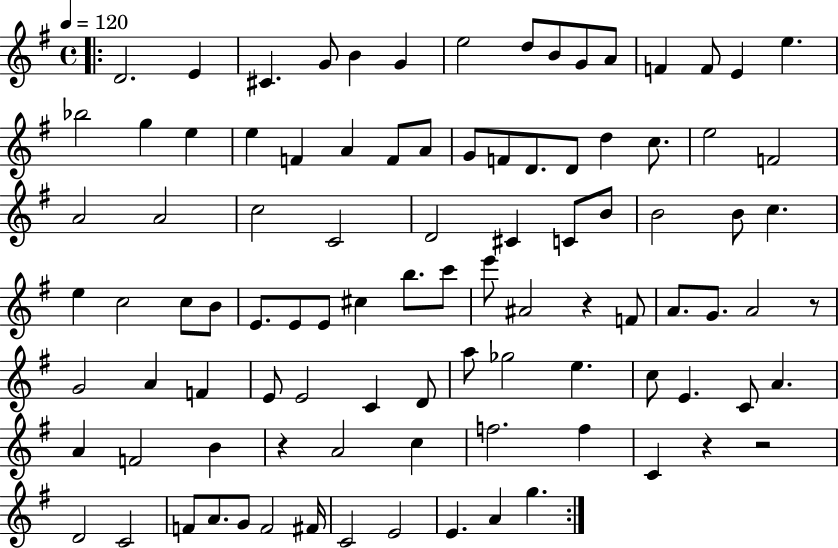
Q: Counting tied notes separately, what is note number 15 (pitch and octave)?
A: E5